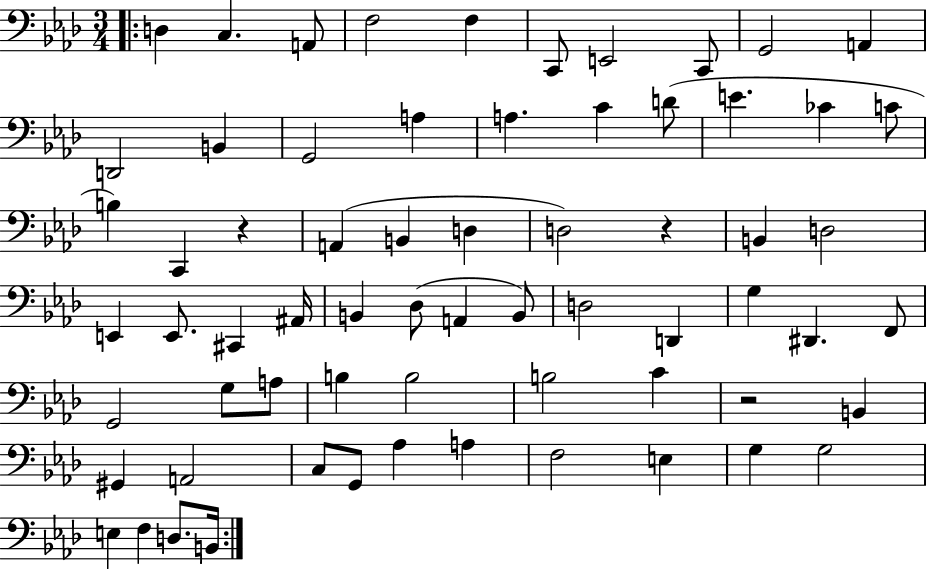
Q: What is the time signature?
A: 3/4